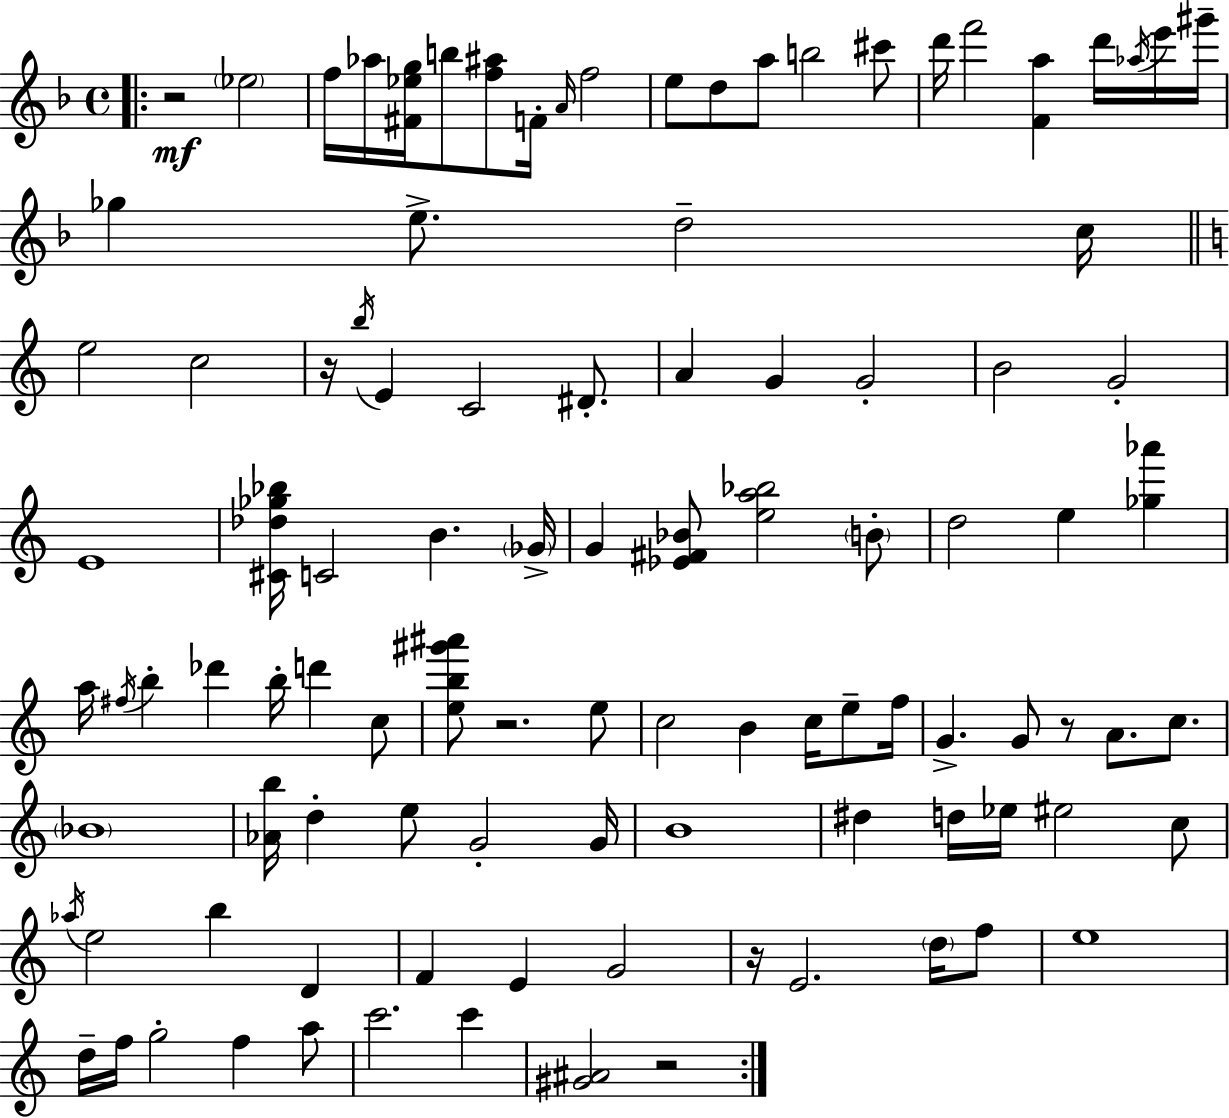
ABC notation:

X:1
T:
M:C
L:1/8
K:F
|: !mf!z4 _e4 | f/2 _a/2 [^F_eg]/2 =b [=f^a] .=F/2 {=A/2} =f4 | e d a =b4 ^c' | d'/2 f'4 [Fa]2 d'/2 {/_a/2} e'/2 !tenuto!^g'/2 |
_g2 !accent!e3/2 !tenuto!d4 c/2 ||
K:C
e4 c4 | z/2 {/b/2} E2 C4 .^D3/2 | A2 G2 .G4 | B4 .G4 |
E8 | [^C_d_g_b]/2 =C4 =B3 !accent!_G/2 | G2 [_E^F_B] [=ea_b]4 .=B | d4 e2 [_g_a']2 |
a/2 {/^f/2} .b2 _d'2 .b/2 =d'2 c | [eb^g'^a'] z6 e | c4 B2 c/2 !tenuto!e f/2 | !accent!G3 G z A3/2 c3/2 |
_B8 | [_Ab]/2 .d2 e .G4 G/2 | B8 | ^d2 =d/2 _e/2 ^e4 c |
{/_a/2} e4 b2 D2 | F2 E2 G4 | z/2 E6 d/2 f | e8 |
!tenuto!d/2 f/2 .g4 f2 a | c'6 c'2 | [^G^A]4 z4 :|